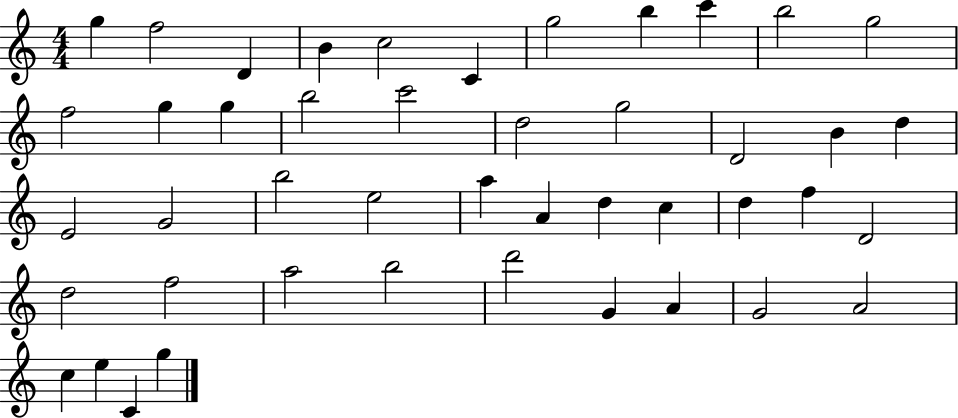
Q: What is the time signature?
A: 4/4